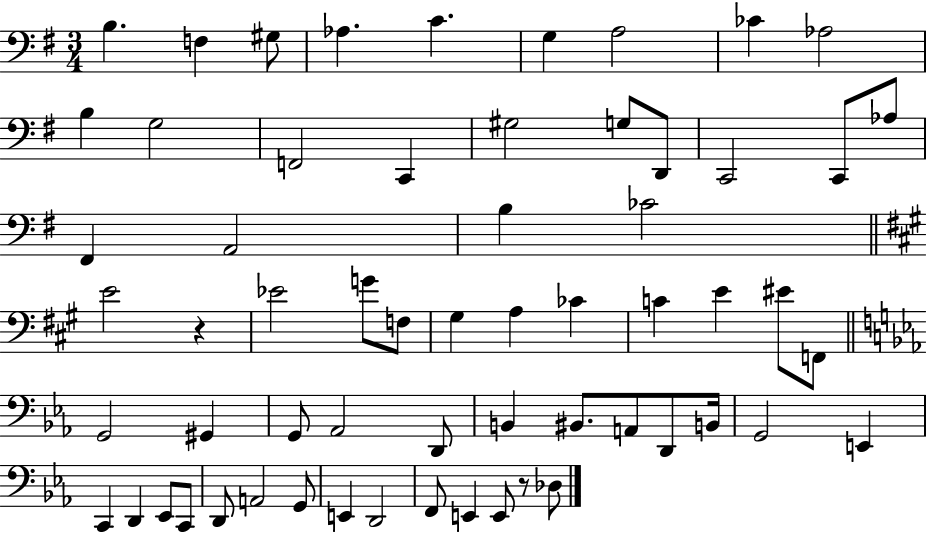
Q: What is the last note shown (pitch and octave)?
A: Db3